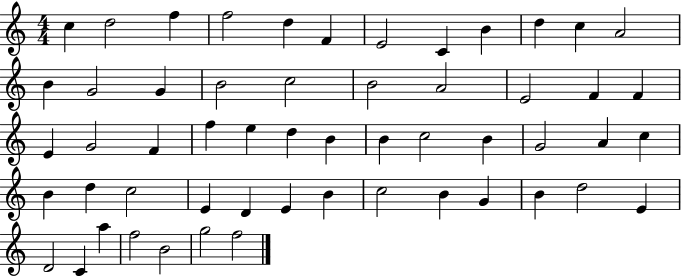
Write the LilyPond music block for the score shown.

{
  \clef treble
  \numericTimeSignature
  \time 4/4
  \key c \major
  c''4 d''2 f''4 | f''2 d''4 f'4 | e'2 c'4 b'4 | d''4 c''4 a'2 | \break b'4 g'2 g'4 | b'2 c''2 | b'2 a'2 | e'2 f'4 f'4 | \break e'4 g'2 f'4 | f''4 e''4 d''4 b'4 | b'4 c''2 b'4 | g'2 a'4 c''4 | \break b'4 d''4 c''2 | e'4 d'4 e'4 b'4 | c''2 b'4 g'4 | b'4 d''2 e'4 | \break d'2 c'4 a''4 | f''2 b'2 | g''2 f''2 | \bar "|."
}